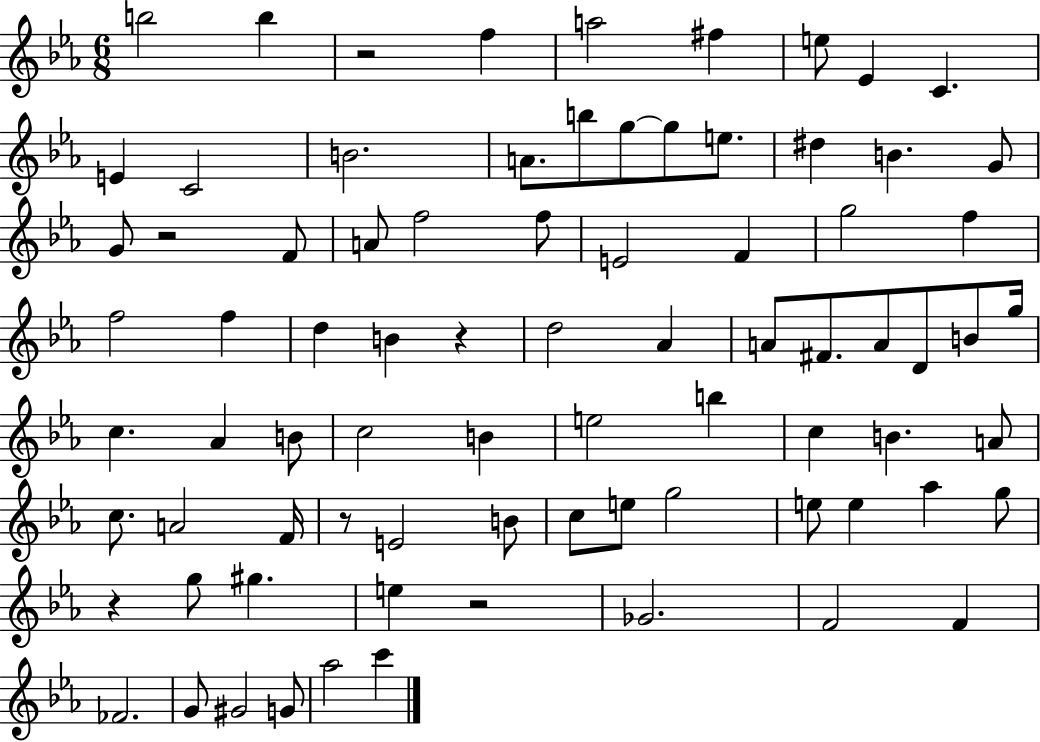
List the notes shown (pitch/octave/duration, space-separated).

B5/h B5/q R/h F5/q A5/h F#5/q E5/e Eb4/q C4/q. E4/q C4/h B4/h. A4/e. B5/e G5/e G5/e E5/e. D#5/q B4/q. G4/e G4/e R/h F4/e A4/e F5/h F5/e E4/h F4/q G5/h F5/q F5/h F5/q D5/q B4/q R/q D5/h Ab4/q A4/e F#4/e. A4/e D4/e B4/e G5/s C5/q. Ab4/q B4/e C5/h B4/q E5/h B5/q C5/q B4/q. A4/e C5/e. A4/h F4/s R/e E4/h B4/e C5/e E5/e G5/h E5/e E5/q Ab5/q G5/e R/q G5/e G#5/q. E5/q R/h Gb4/h. F4/h F4/q Fb4/h. G4/e G#4/h G4/e Ab5/h C6/q